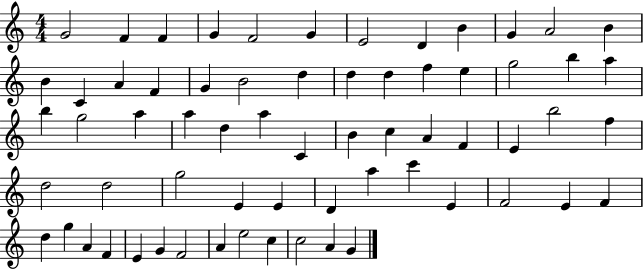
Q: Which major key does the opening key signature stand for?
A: C major